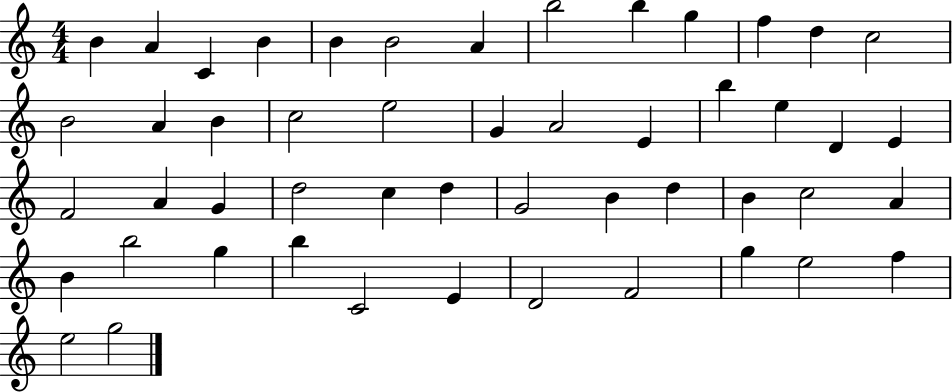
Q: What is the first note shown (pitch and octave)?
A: B4